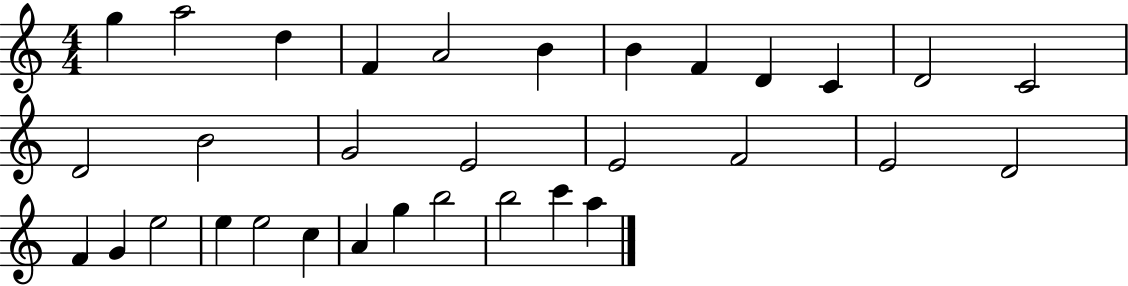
G5/q A5/h D5/q F4/q A4/h B4/q B4/q F4/q D4/q C4/q D4/h C4/h D4/h B4/h G4/h E4/h E4/h F4/h E4/h D4/h F4/q G4/q E5/h E5/q E5/h C5/q A4/q G5/q B5/h B5/h C6/q A5/q